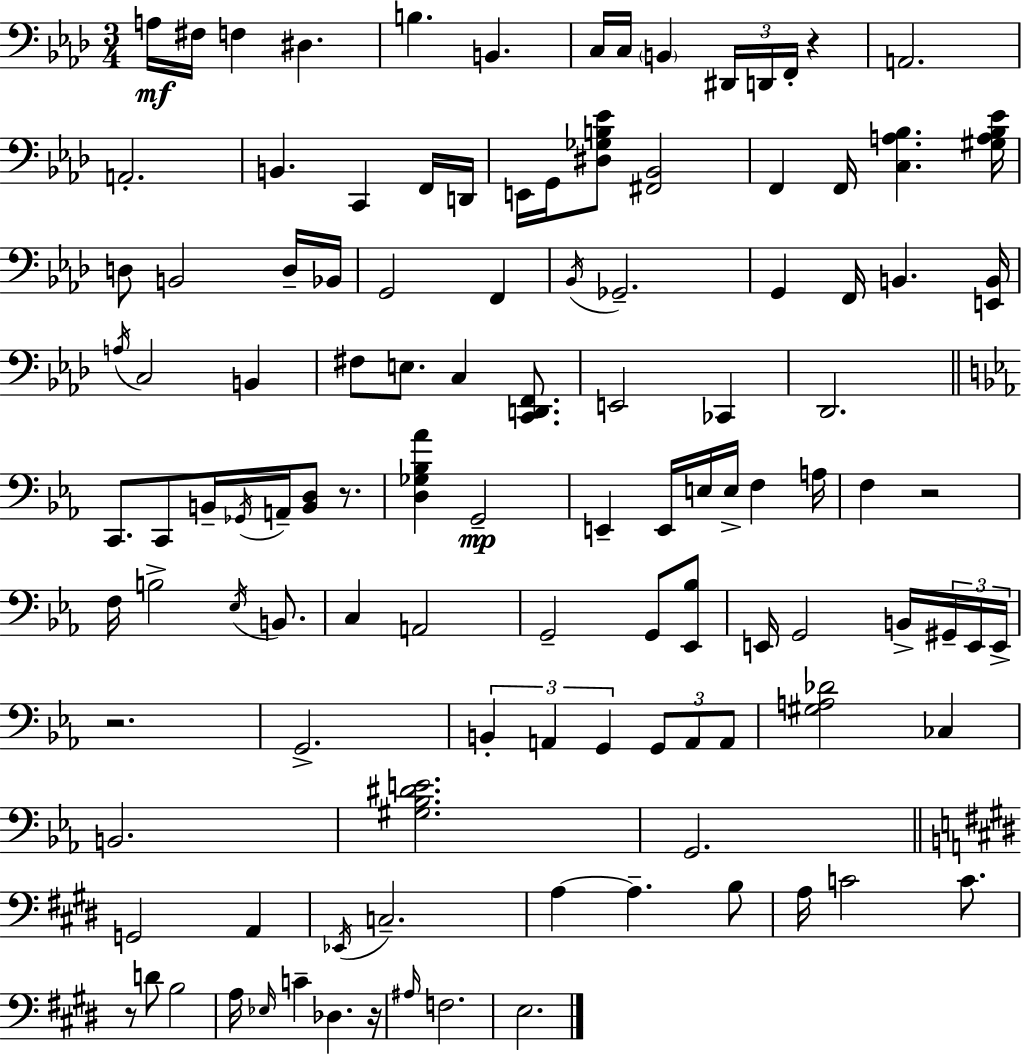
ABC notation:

X:1
T:
M:3/4
L:1/8
K:Ab clef=bass
!mf!=A,/2 ^F,/2 =F,2 ^D,3 | =B,3 =B,,3 | C,/2 C,/2 =B,,2 (3^D,,/2 =D,,/2 .F,,/2 z2 | =A,,6 |
.=A,,6 | =B,,3 C,,2 F,,/2 =D,,/2 | =E,,/2 G,,/2 [^D,_G,=B,_E] [^F,,_B,,]4 | F,,2 F,,/2 [C,=A,B,]3 [^G,=A,B,E]/2 |
=D, =B,,4 !tenuto!=D,/2 _B,,/2 | G,,4 F,,2 | {/B,,/2} !tenuto!_G,,6 | G,,2 F,,/2 =B,,3 [=E,,=B,,]/2 |
{/=A,/2} C,4 =B,,2 | ^F, =E,3/2 C,2 [C,,=D,,=F,,]3/2 | =E,,4 _C,,2 | D,,6 ||
K:Eb clef=bass
C,,3/2 C,, !tenuto!=B,,/2 {/_G,,/2} !tenuto!=A,,/2 [=B,,D,] z3/2 | [D,_G,B,A]2 !mp!!tenuto!=G,,4 | !tenuto!=E,,2 =E,,/2 =E,/2 !accent!=E,/2 F,2 =A,/2 | F,2 z4 |
F,/2 !accent!=B,4 {/E,/2} =B,,3/2 | C,2 =A,,4 | !tenuto!G,,4 G,, [E,,B,] | =E,,/2 G,,4 !accent!=B,,/2 (3!tenuto!^G,,/2 =E,,/2 !accent!=E,,/2 |
z6 | !accent!G,,6 | (3.=B,,2 =A,,2 G,,2 (3G,, =A,, =A,, | [^G,=A,_D]4 _C,2 |
=B,,6 | [^G,B,^D=E]6 | G,,6 ||
K:E clef=bass
=G,,4 A,,2 | {/_E,,/2} !tenuto!=C,6 | A,2- !tenuto!A,3 B, | A,/2 =C4 =C3/2 |
z =D B,4 | A,/2 {_E,/2} !tenuto!=C2 _D,3 z/2 | {^A,/2} =F,6 | E,6 |]